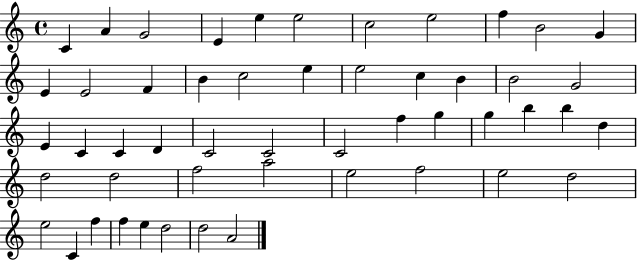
C4/q A4/q G4/h E4/q E5/q E5/h C5/h E5/h F5/q B4/h G4/q E4/q E4/h F4/q B4/q C5/h E5/q E5/h C5/q B4/q B4/h G4/h E4/q C4/q C4/q D4/q C4/h C4/h C4/h F5/q G5/q G5/q B5/q B5/q D5/q D5/h D5/h F5/h A5/h E5/h F5/h E5/h D5/h E5/h C4/q F5/q F5/q E5/q D5/h D5/h A4/h